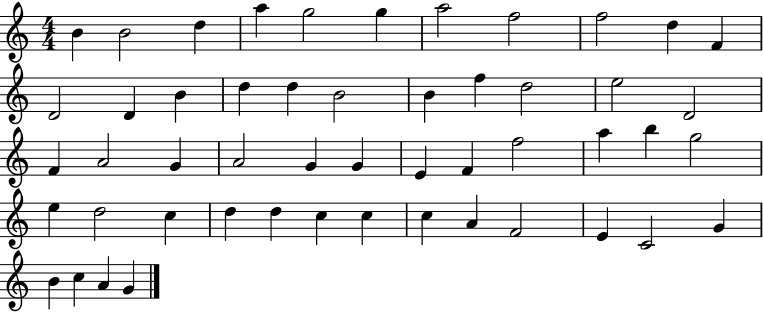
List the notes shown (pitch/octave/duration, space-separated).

B4/q B4/h D5/q A5/q G5/h G5/q A5/h F5/h F5/h D5/q F4/q D4/h D4/q B4/q D5/q D5/q B4/h B4/q F5/q D5/h E5/h D4/h F4/q A4/h G4/q A4/h G4/q G4/q E4/q F4/q F5/h A5/q B5/q G5/h E5/q D5/h C5/q D5/q D5/q C5/q C5/q C5/q A4/q F4/h E4/q C4/h G4/q B4/q C5/q A4/q G4/q